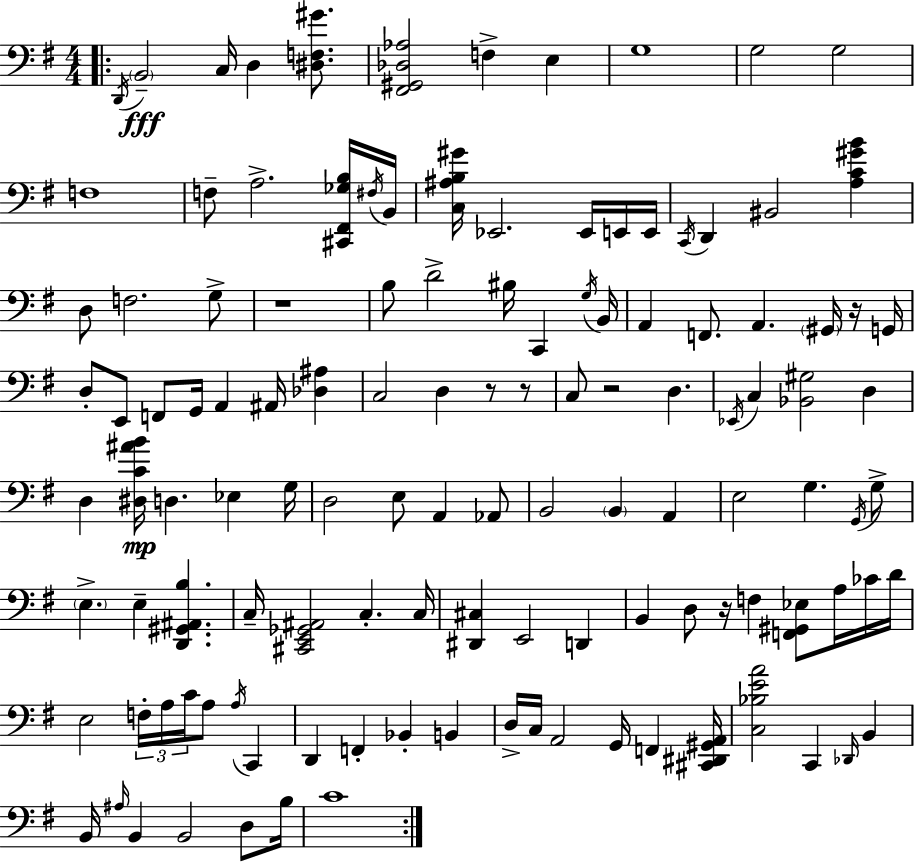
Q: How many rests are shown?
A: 6